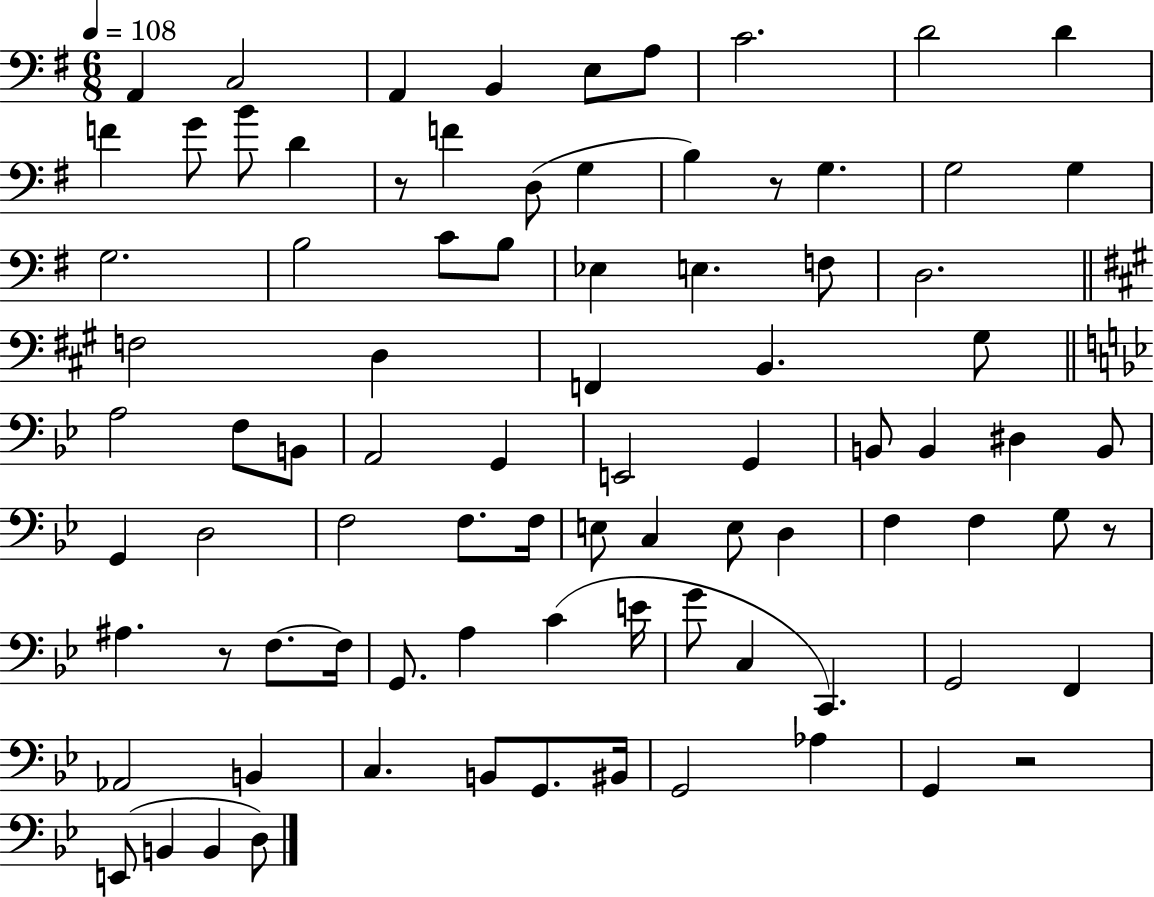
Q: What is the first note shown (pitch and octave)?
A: A2